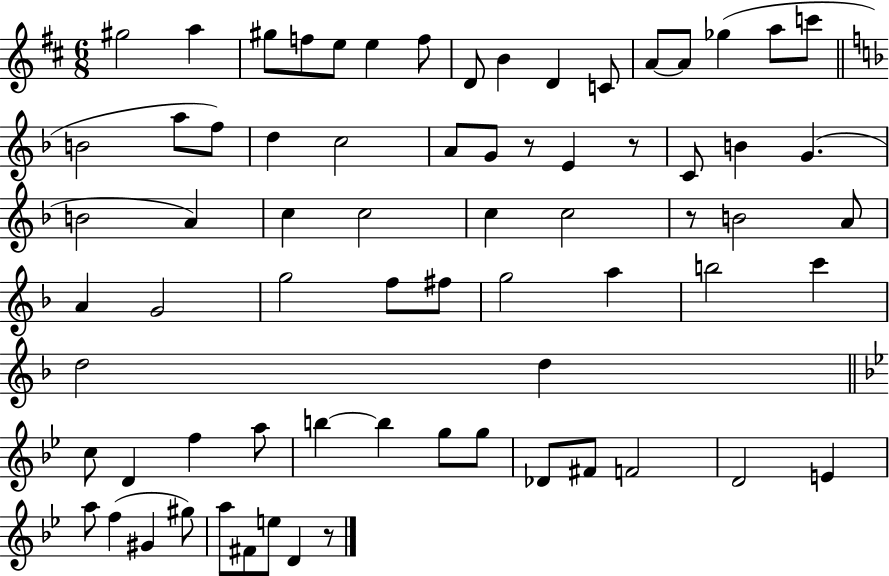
X:1
T:
M:6/8
L:1/8
K:D
^g4 a2 | ^g =f e e2 =f | D B2 D2 =C | A- A (_g2 a =c' ||
K:F
=B4 a f) | d2 c4 | A G z E2 z | C =B2 (G3 |
=B4 A2) | c2 c4 | c2 c4 | z =B4 A |
A2 G4 | g4 f ^f | g4 a2 | =b4 c'2 |
d4 d2 ||
K:Bb
c D2 f2 a | =b2- =b2 g g | _D ^F =F4 | D4 =E2 |
a (f2 ^G2 ^g) | a ^F =e D2 z |]